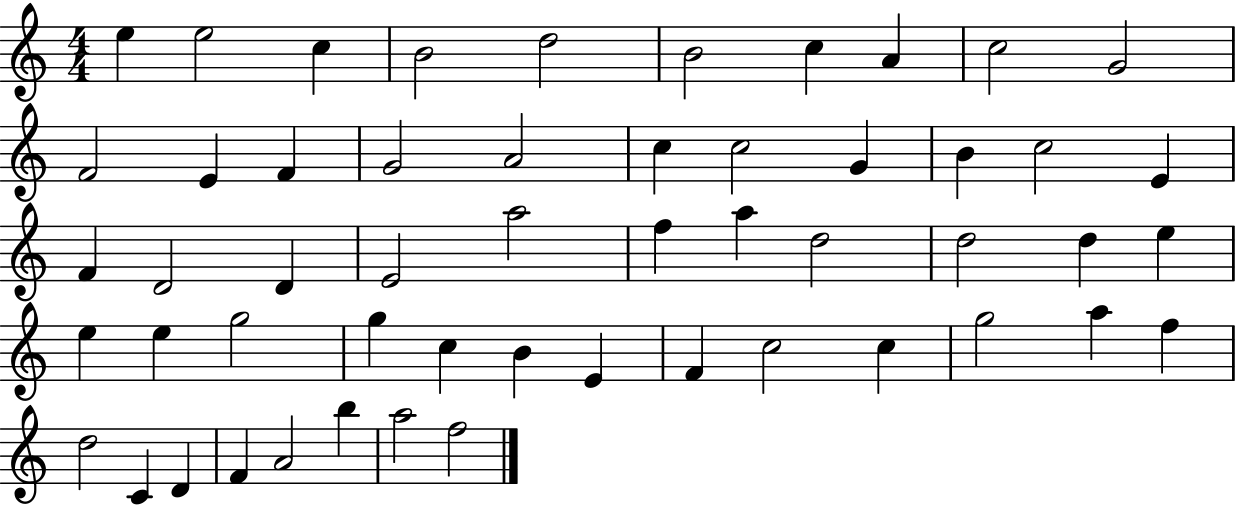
E5/q E5/h C5/q B4/h D5/h B4/h C5/q A4/q C5/h G4/h F4/h E4/q F4/q G4/h A4/h C5/q C5/h G4/q B4/q C5/h E4/q F4/q D4/h D4/q E4/h A5/h F5/q A5/q D5/h D5/h D5/q E5/q E5/q E5/q G5/h G5/q C5/q B4/q E4/q F4/q C5/h C5/q G5/h A5/q F5/q D5/h C4/q D4/q F4/q A4/h B5/q A5/h F5/h